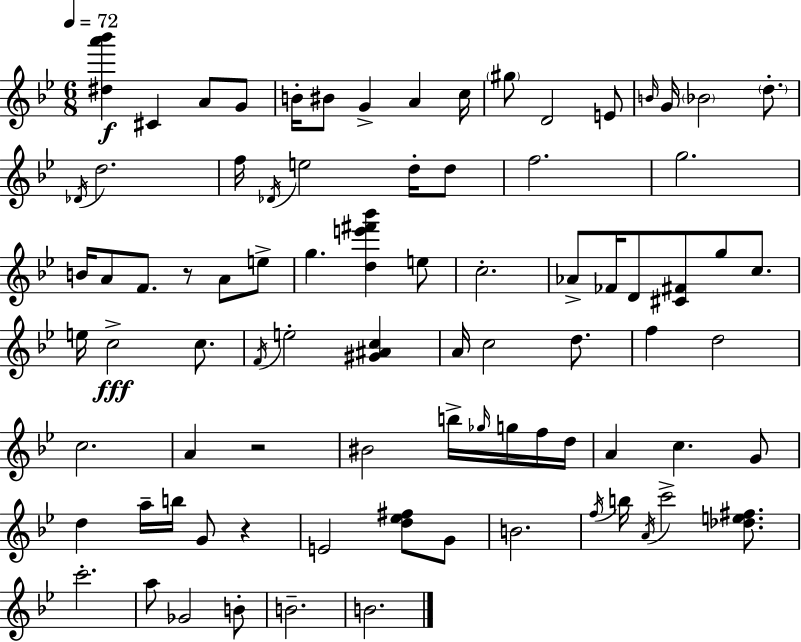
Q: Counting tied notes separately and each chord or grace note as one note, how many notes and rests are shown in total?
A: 84